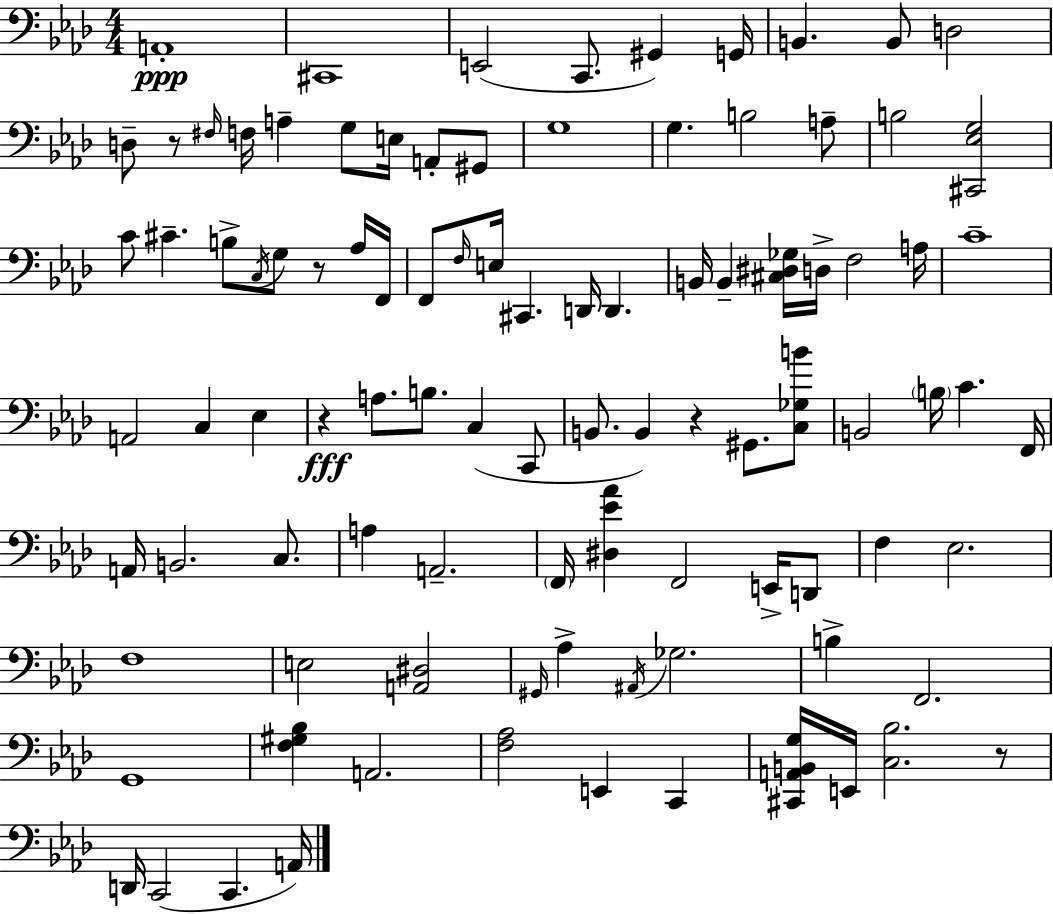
A2/w C#2/w E2/h C2/e. G#2/q G2/s B2/q. B2/e D3/h D3/e R/e {F#3/s} F3/s A3/q G3/e E3/s A2/e G#2/e G3/w G3/q. B3/h A3/e B3/h [C#2,Eb3,G3]/h C4/e C#4/q. B3/e {C3/s} G3/e R/e Ab3/s F2/s F2/e {F3/s} E3/s C#2/q. D2/s D2/q. B2/s B2/q [C#3,D#3,Gb3]/s D3/s F3/h A3/s C4/w A2/h C3/q Eb3/q R/q A3/e. B3/e. C3/q C2/e B2/e. B2/q R/q G#2/e. [C3,Gb3,B4]/e B2/h B3/s C4/q. F2/s A2/s B2/h. C3/e. A3/q A2/h. F2/s [D#3,Eb4,Ab4]/q F2/h E2/s D2/e F3/q Eb3/h. F3/w E3/h [A2,D#3]/h {G#2/s} Ab3/q {A#2/s} Gb3/h. B3/q F2/h. G2/w [F3,G#3,Bb3]/q A2/h. [F3,Ab3]/h E2/q C2/q [C#2,A2,B2,G3]/s E2/s [C3,Bb3]/h. R/e D2/s C2/h C2/q. A2/s